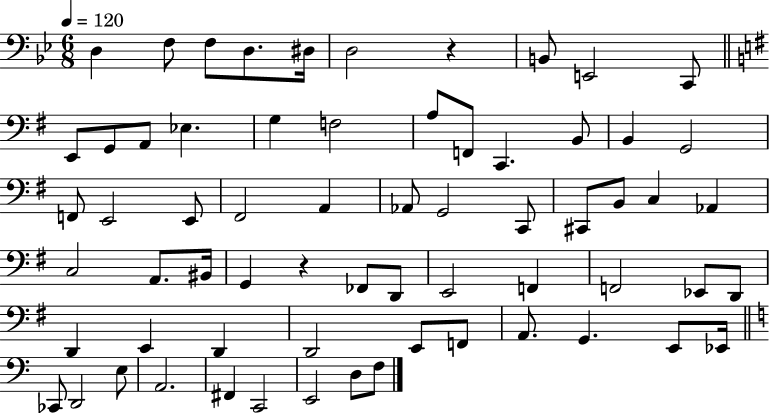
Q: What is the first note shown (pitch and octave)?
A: D3